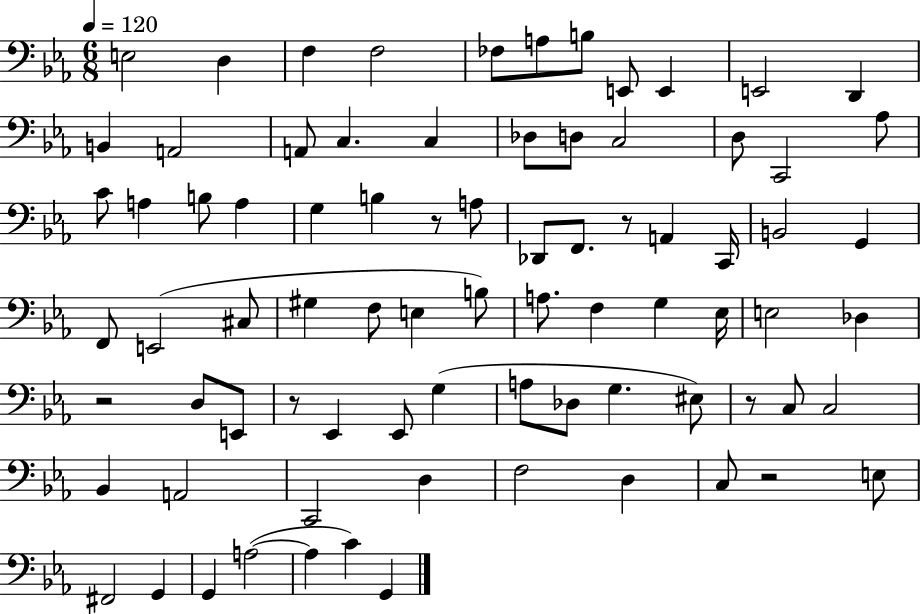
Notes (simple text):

E3/h D3/q F3/q F3/h Fb3/e A3/e B3/e E2/e E2/q E2/h D2/q B2/q A2/h A2/e C3/q. C3/q Db3/e D3/e C3/h D3/e C2/h Ab3/e C4/e A3/q B3/e A3/q G3/q B3/q R/e A3/e Db2/e F2/e. R/e A2/q C2/s B2/h G2/q F2/e E2/h C#3/e G#3/q F3/e E3/q B3/e A3/e. F3/q G3/q Eb3/s E3/h Db3/q R/h D3/e E2/e R/e Eb2/q Eb2/e G3/q A3/e Db3/e G3/q. E#3/e R/e C3/e C3/h Bb2/q A2/h C2/h D3/q F3/h D3/q C3/e R/h E3/e F#2/h G2/q G2/q A3/h A3/q C4/q G2/q